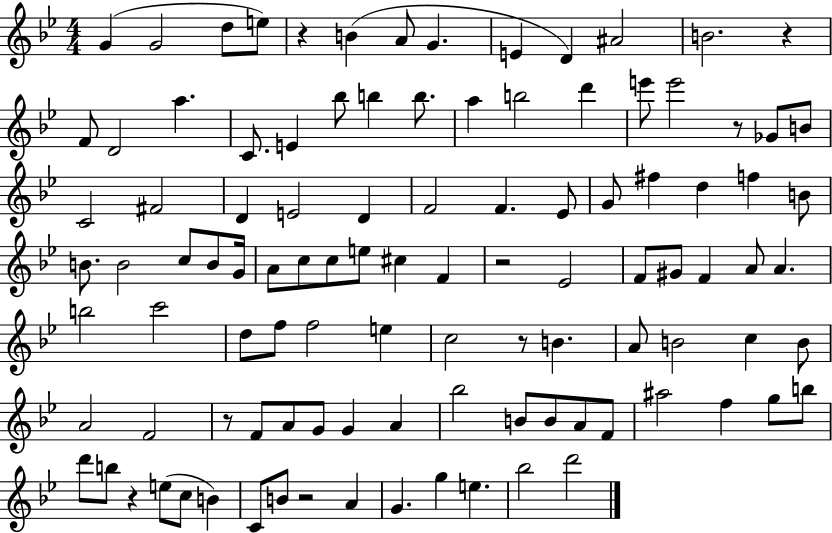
G4/q G4/h D5/e E5/e R/q B4/q A4/e G4/q. E4/q D4/q A#4/h B4/h. R/q F4/e D4/h A5/q. C4/e. E4/q Bb5/e B5/q B5/e. A5/q B5/h D6/q E6/e E6/h R/e Gb4/e B4/e C4/h F#4/h D4/q E4/h D4/q F4/h F4/q. Eb4/e G4/e F#5/q D5/q F5/q B4/e B4/e. B4/h C5/e B4/e G4/s A4/e C5/e C5/e E5/e C#5/q F4/q R/h Eb4/h F4/e G#4/e F4/q A4/e A4/q. B5/h C6/h D5/e F5/e F5/h E5/q C5/h R/e B4/q. A4/e B4/h C5/q B4/e A4/h F4/h R/e F4/e A4/e G4/e G4/q A4/q Bb5/h B4/e B4/e A4/e F4/e A#5/h F5/q G5/e B5/e D6/e B5/e R/q E5/e C5/e B4/q C4/e B4/e R/h A4/q G4/q. G5/q E5/q. Bb5/h D6/h